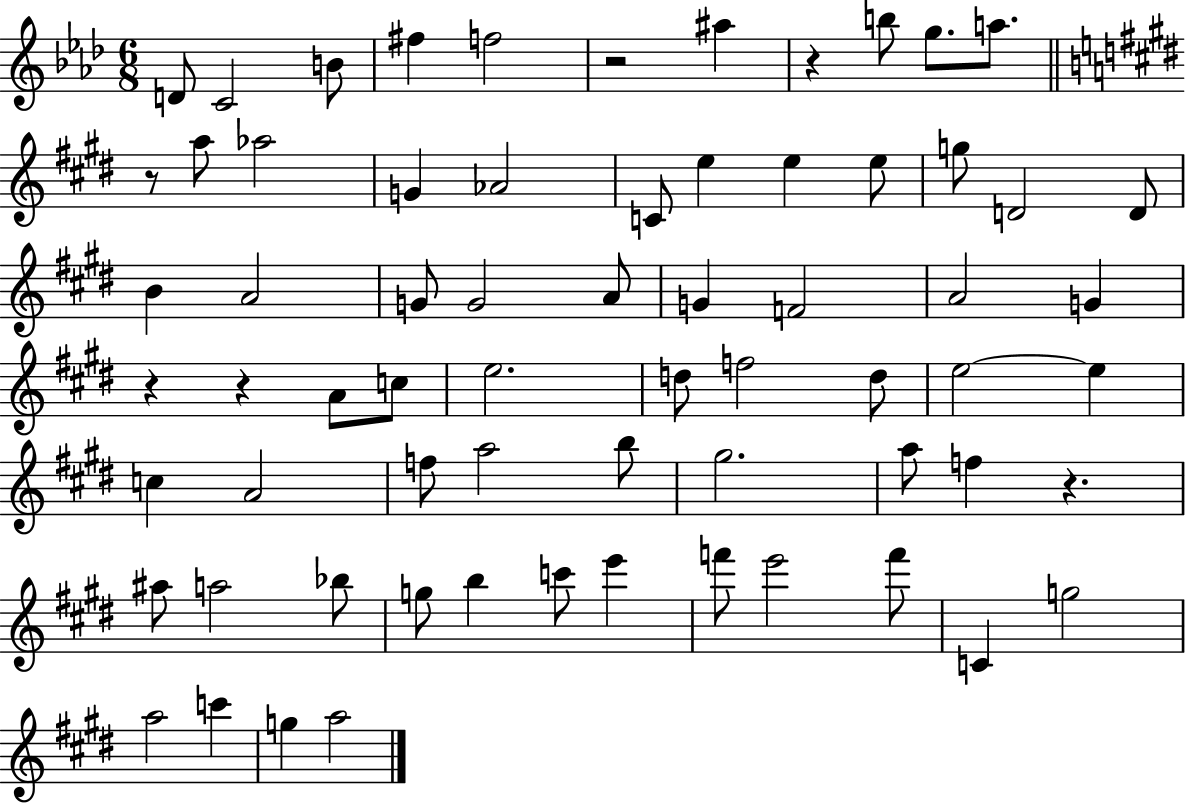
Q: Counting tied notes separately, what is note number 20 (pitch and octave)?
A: D4